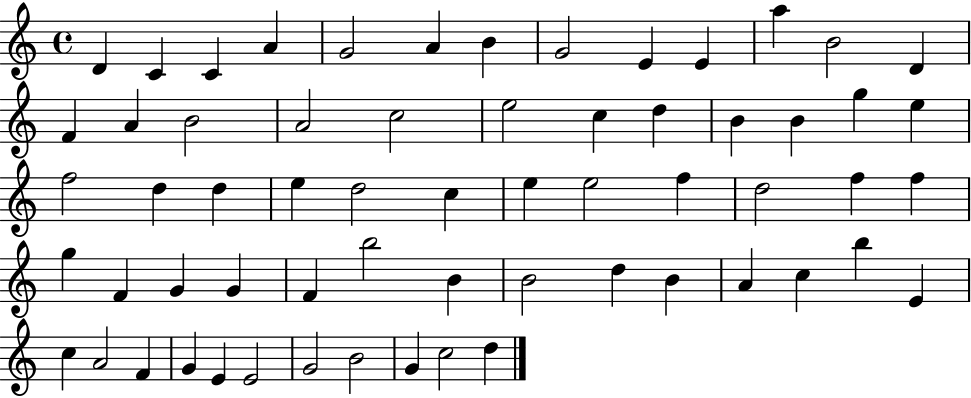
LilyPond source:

{
  \clef treble
  \time 4/4
  \defaultTimeSignature
  \key c \major
  d'4 c'4 c'4 a'4 | g'2 a'4 b'4 | g'2 e'4 e'4 | a''4 b'2 d'4 | \break f'4 a'4 b'2 | a'2 c''2 | e''2 c''4 d''4 | b'4 b'4 g''4 e''4 | \break f''2 d''4 d''4 | e''4 d''2 c''4 | e''4 e''2 f''4 | d''2 f''4 f''4 | \break g''4 f'4 g'4 g'4 | f'4 b''2 b'4 | b'2 d''4 b'4 | a'4 c''4 b''4 e'4 | \break c''4 a'2 f'4 | g'4 e'4 e'2 | g'2 b'2 | g'4 c''2 d''4 | \break \bar "|."
}